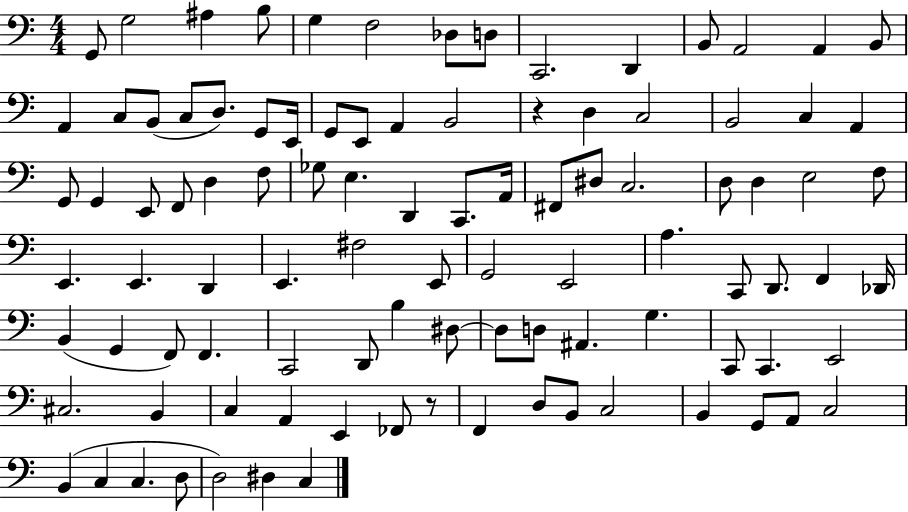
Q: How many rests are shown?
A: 2